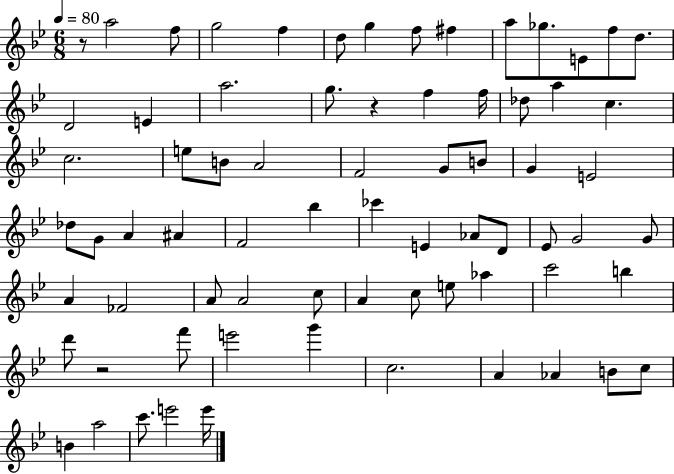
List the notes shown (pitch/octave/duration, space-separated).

R/e A5/h F5/e G5/h F5/q D5/e G5/q F5/e F#5/q A5/e Gb5/e. E4/e F5/e D5/e. D4/h E4/q A5/h. G5/e. R/q F5/q F5/s Db5/e A5/q C5/q. C5/h. E5/e B4/e A4/h F4/h G4/e B4/e G4/q E4/h Db5/e G4/e A4/q A#4/q F4/h Bb5/q Cb6/q E4/q Ab4/e D4/e Eb4/e G4/h G4/e A4/q Fb4/h A4/e A4/h C5/e A4/q C5/e E5/e Ab5/q C6/h B5/q D6/e R/h F6/e E6/h G6/q C5/h. A4/q Ab4/q B4/e C5/e B4/q A5/h C6/e. E6/h E6/s